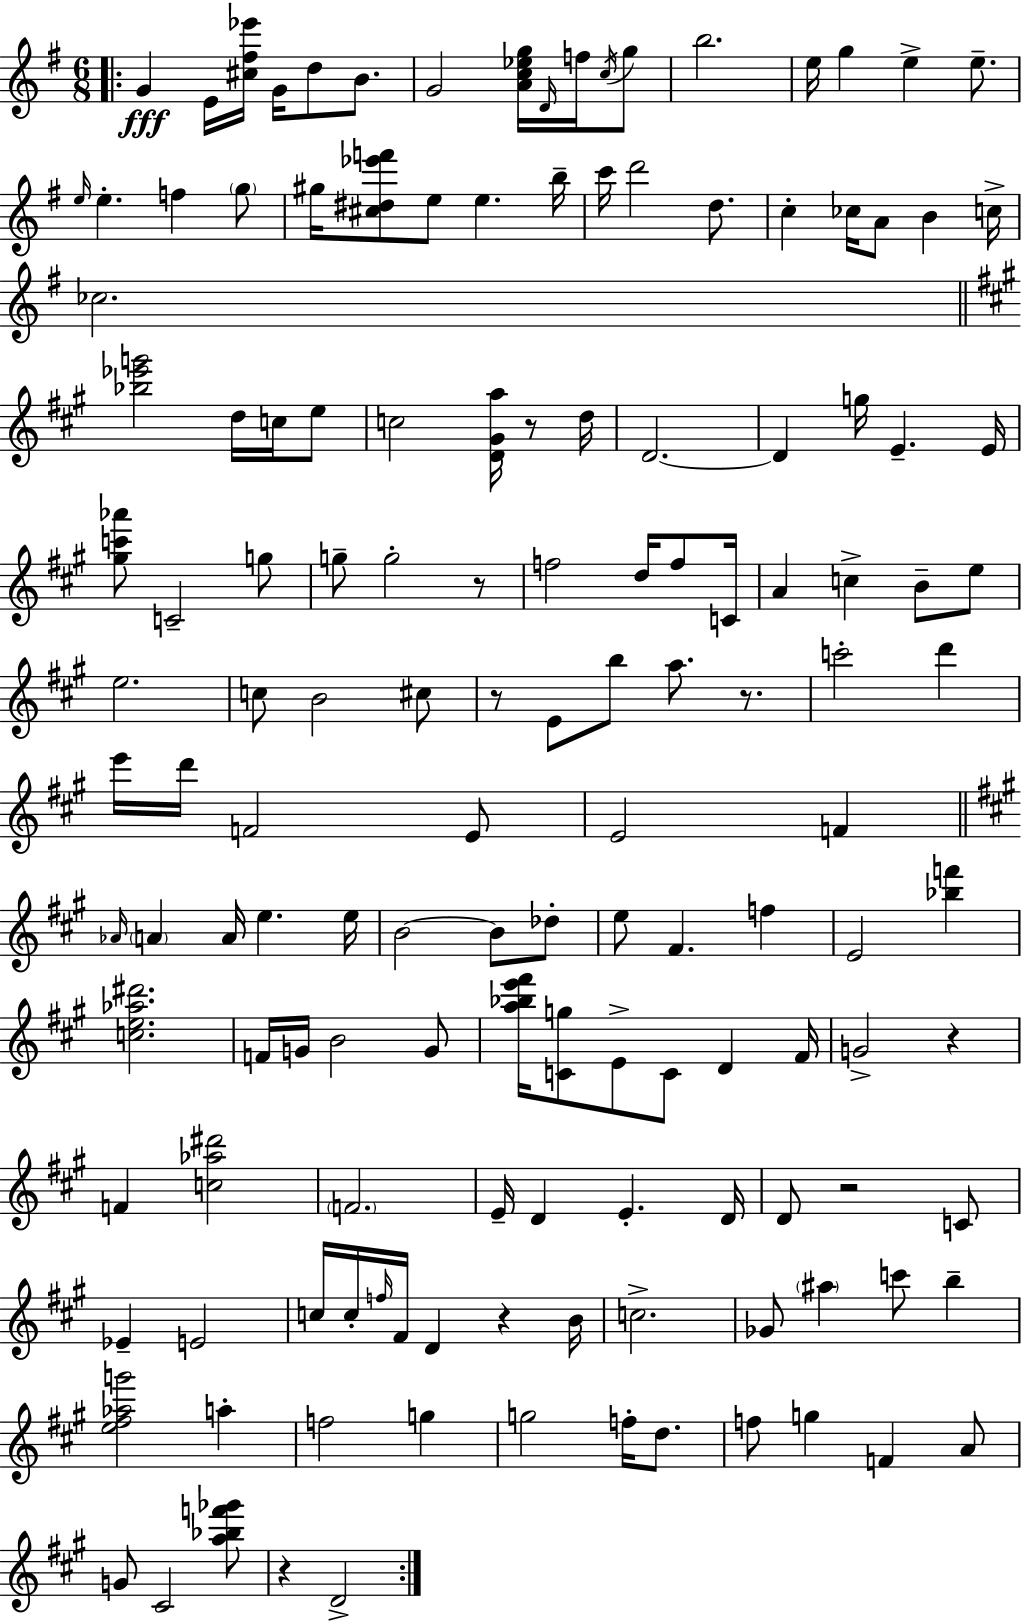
X:1
T:
M:6/8
L:1/8
K:G
|: !fff!G2 E/2 [^cf_e']/2 G/2 d B3/2 | G4 [Ac_eg]/2 {D/2} =f/2 {/c/2} g | b6 | e/2 g2 !accent!e2 !tenuto!e3/2 |
{e/2} .e3 =f2 g | ^g/2 [^c^d_e'=f'] =e =e3 !tenuto!b/2 | c'/2 d'4 d3/2 | .c2 _c/2 A B2 !accent!=c/2 |
_c6 ||
K:A
[_b_e'=g']4 d/2 =c/2 =e | =c4 [DGa]/2 z d/2 | D6- | D2 =g/2 !tenuto!E3 E/2 |
[g=c'_a'] !tenuto!=C4 =g | !tenuto!=g .=g4 z | =f4 d/2 =f =C/2 | A2 !accent!=c2 !tenuto!B e |
e6 | =c B4 ^c | z E b a3/2 z3/2 | .=c'4 d'2 |
e'/2 d'/2 =F4 E | E4 =F2 ||
K:A
{_A/2} =A2 =A/2 e3 e/2 | B4- B ._d | e F3 =f2 | E4 [_b=f']2 |
[=ce_a^d']6 | =F/2 =G/2 B4 =G | [a_be'f']/2 [=C=g] !accent!E =C D2 F/2 | !accent!=G4 z2 |
=F2 [=c_a^d']4 | =F6 | !tenuto!E/2 D2 .E3 D/2 | D z4 =C |
!tenuto!_E2 =E4 | =c/2 .=c/2 {=f/2} ^F/2 D2 z2 B/2 | !accent!=c6 | _G ^a2 =c' !tenuto!b2 |
[ef_a=g']4 .=a2 | =f4 =g2 | =g4 .=f/2 d3/2 | =f =g2 =F2 A |
=G C4 [a_b=f'_g'] | z2 !accent!D4 :|